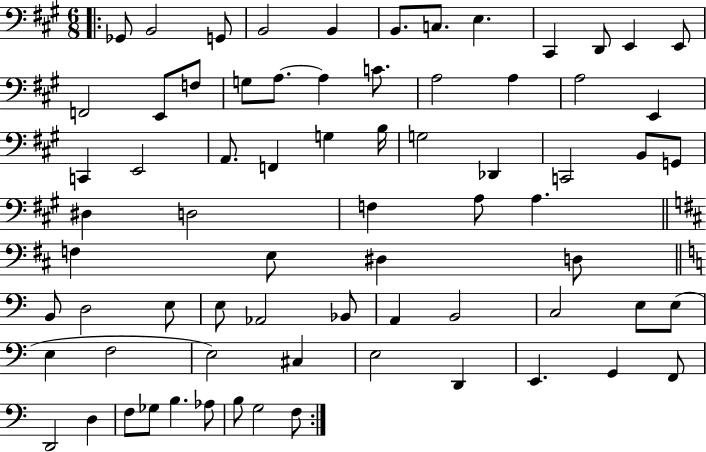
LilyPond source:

{
  \clef bass
  \numericTimeSignature
  \time 6/8
  \key a \major
  \repeat volta 2 { \bar ".|:" ges,8 b,2 g,8 | b,2 b,4 | b,8. c8. e4. | cis,4 d,8 e,4 e,8 | \break f,2 e,8 f8 | g8 a8.~ a4 c'8. | a2 a4 | a2 e,4 | \break c,4 e,2 | a,8. f,4 g4 b16 | g2 des,4 | c,2 b,8 g,8 | \break dis4 d2 | f4 a8 a4. | \bar "||" \break \key b \minor f4 e8 dis4 d8 | \bar "||" \break \key c \major b,8 d2 e8 | e8 aes,2 bes,8 | a,4 b,2 | c2 e8 e8( | \break e4 f2 | e2) cis4 | e2 d,4 | e,4. g,4 f,8 | \break d,2 d4 | f8 ges8 b4. aes8 | b8 g2 f8 | }
}